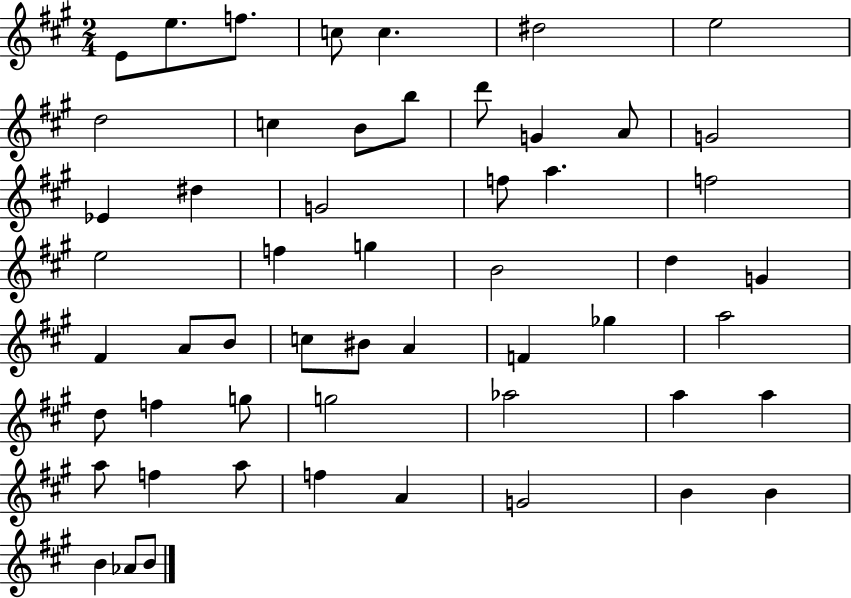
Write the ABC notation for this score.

X:1
T:
M:2/4
L:1/8
K:A
E e3/2 =f3/2 | =c =c3 | ^d4 | e4 |
d4 | =c2 B b | d' =G2 A | =G4 |
_E2 ^d2 | =G4 | =f a3 | =f4 |
e4 | =f2 =g2 | B4 | d2 =G2 |
F2 A B | =c ^B A2 | =F2 _g2 | a4 |
d =f2 =g | =g4 | _a4 | a2 a2 |
a =f2 a | =f2 A2 | =G4 | B2 B2 |
B2 _A B |]